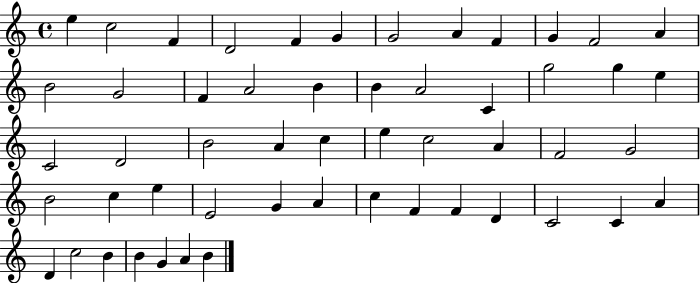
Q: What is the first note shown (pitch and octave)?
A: E5